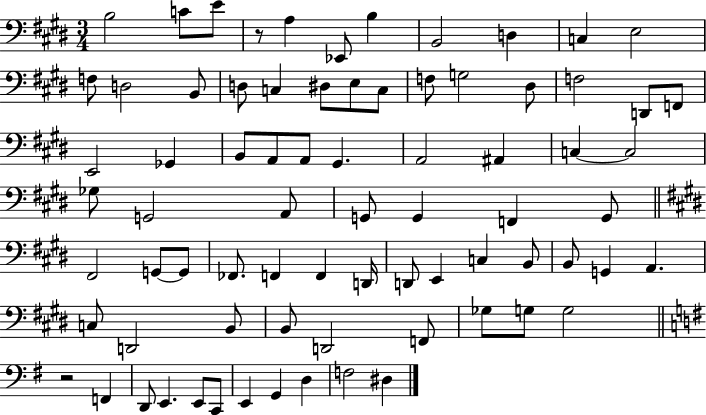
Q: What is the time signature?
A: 3/4